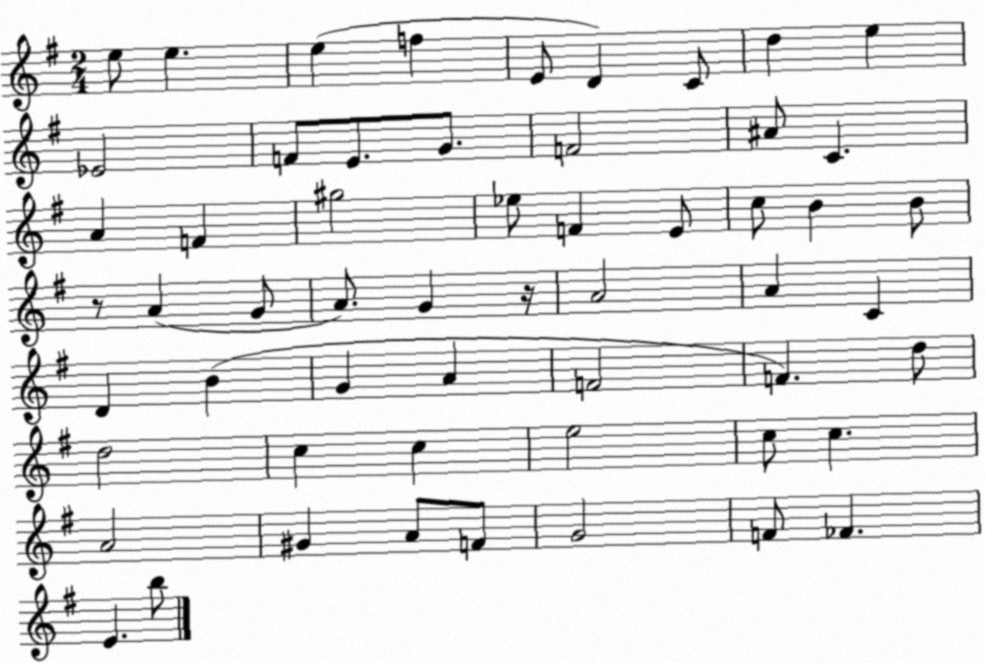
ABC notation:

X:1
T:
M:2/4
L:1/8
K:G
e e3 | (e2 =f2 | E D2) C | d2 e2 |
_E4 | =F E3/2 G3/2 | =F4 | ^A C3 |
A2 =F2 | ^g4 | _e =F2 =E | c B2 B |
z (A2 G | A3/2) G2 z/2 | A4 | A2 C2 |
D2 (B2 | G2 A2 | =F4 | =F3) d |
d4 | c2 c2 | e4 | c c3 |
A4 | ^G2 A =F | G4 | =F _F3 |
E3 b |]